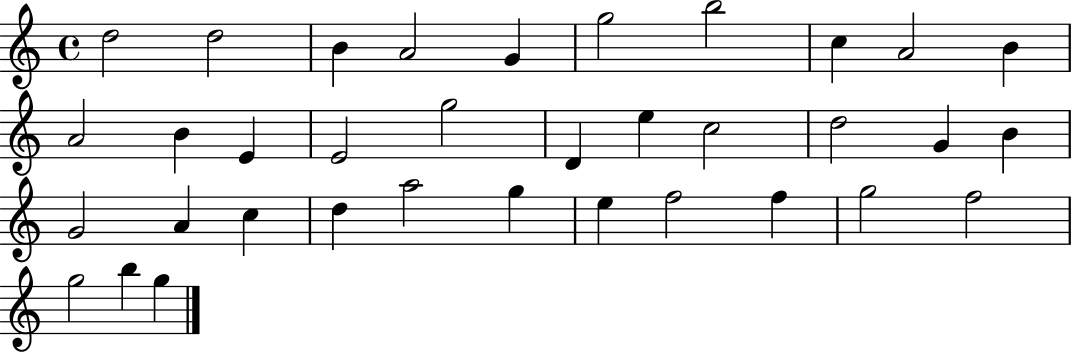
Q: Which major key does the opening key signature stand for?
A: C major